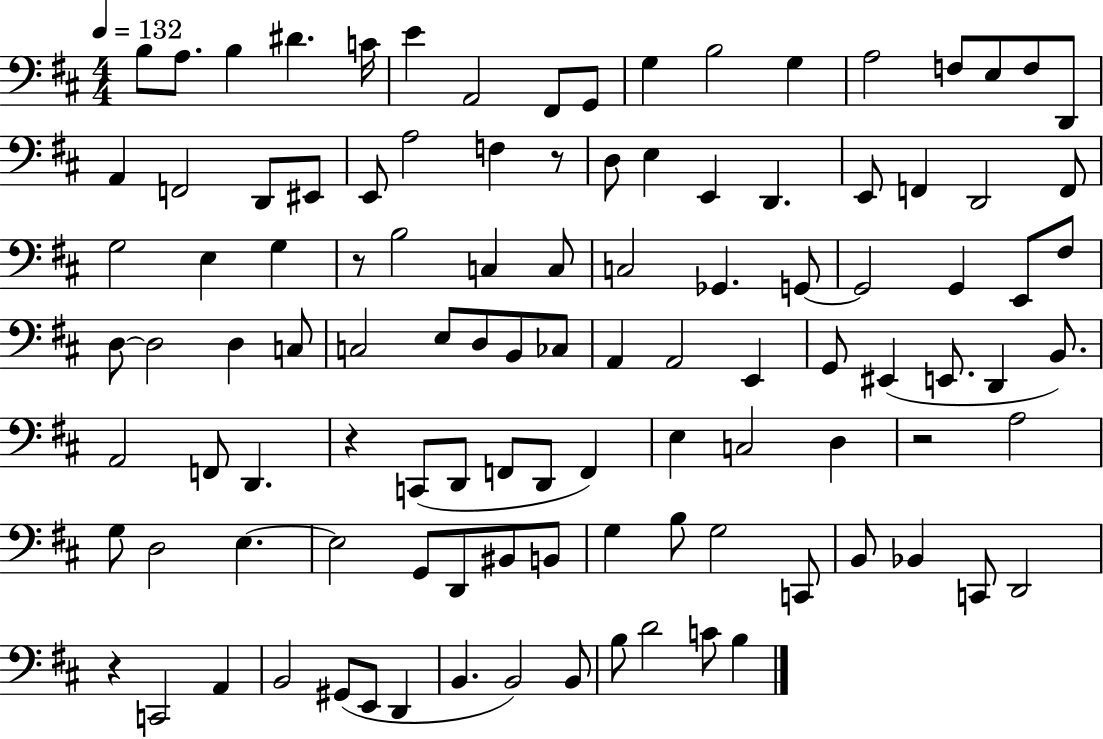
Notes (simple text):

B3/e A3/e. B3/q D#4/q. C4/s E4/q A2/h F#2/e G2/e G3/q B3/h G3/q A3/h F3/e E3/e F3/e D2/e A2/q F2/h D2/e E#2/e E2/e A3/h F3/q R/e D3/e E3/q E2/q D2/q. E2/e F2/q D2/h F2/e G3/h E3/q G3/q R/e B3/h C3/q C3/e C3/h Gb2/q. G2/e G2/h G2/q E2/e F#3/e D3/e D3/h D3/q C3/e C3/h E3/e D3/e B2/e Cb3/e A2/q A2/h E2/q G2/e E#2/q E2/e. D2/q B2/e. A2/h F2/e D2/q. R/q C2/e D2/e F2/e D2/e F2/q E3/q C3/h D3/q R/h A3/h G3/e D3/h E3/q. E3/h G2/e D2/e B#2/e B2/e G3/q B3/e G3/h C2/e B2/e Bb2/q C2/e D2/h R/q C2/h A2/q B2/h G#2/e E2/e D2/q B2/q. B2/h B2/e B3/e D4/h C4/e B3/q